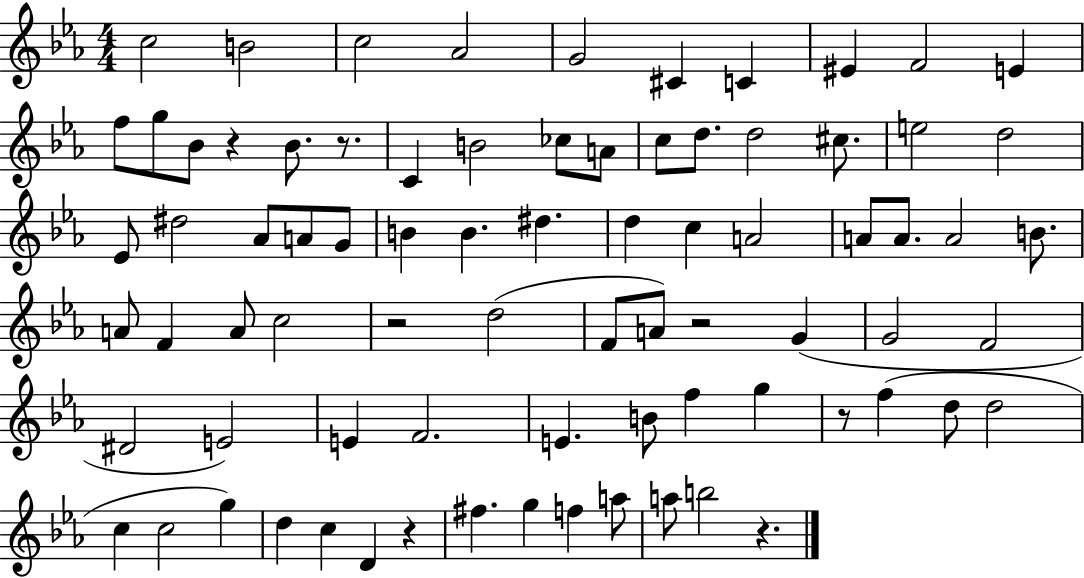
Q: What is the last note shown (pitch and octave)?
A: B5